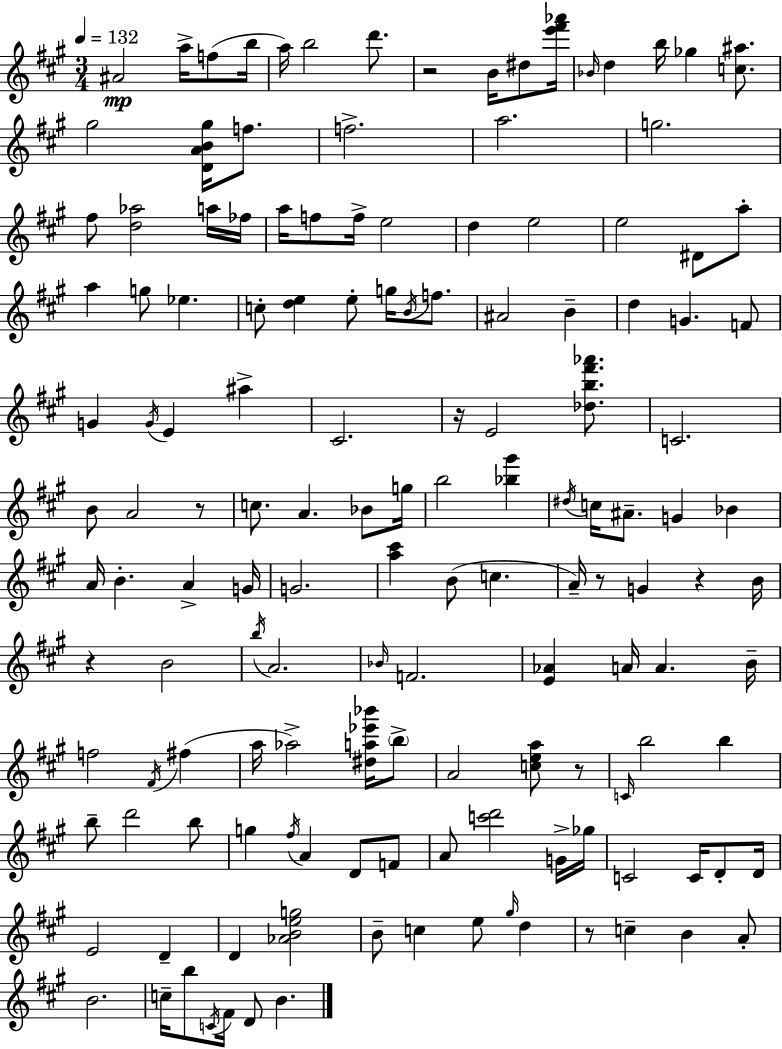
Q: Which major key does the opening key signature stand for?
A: A major